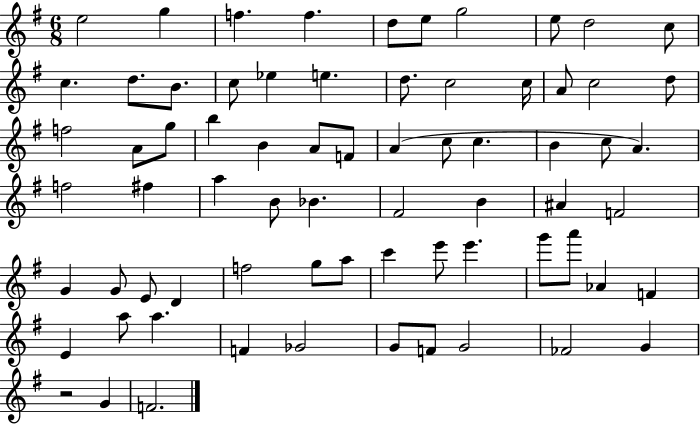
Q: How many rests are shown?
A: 1